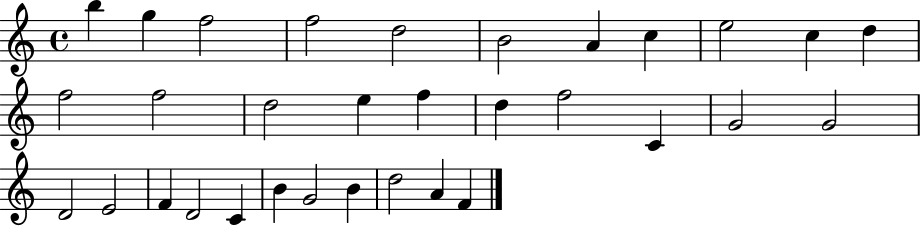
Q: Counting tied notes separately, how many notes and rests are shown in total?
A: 32